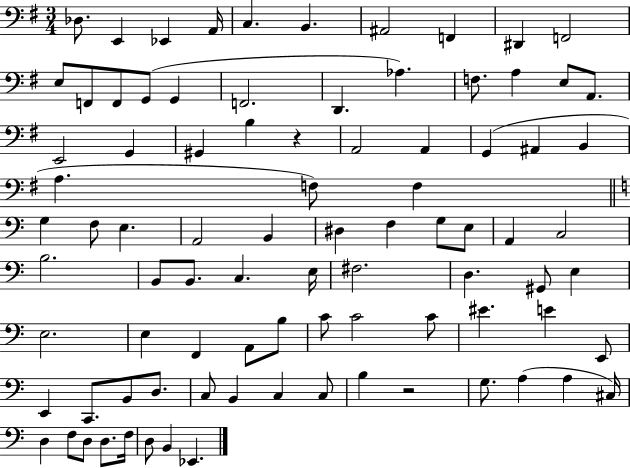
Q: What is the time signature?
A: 3/4